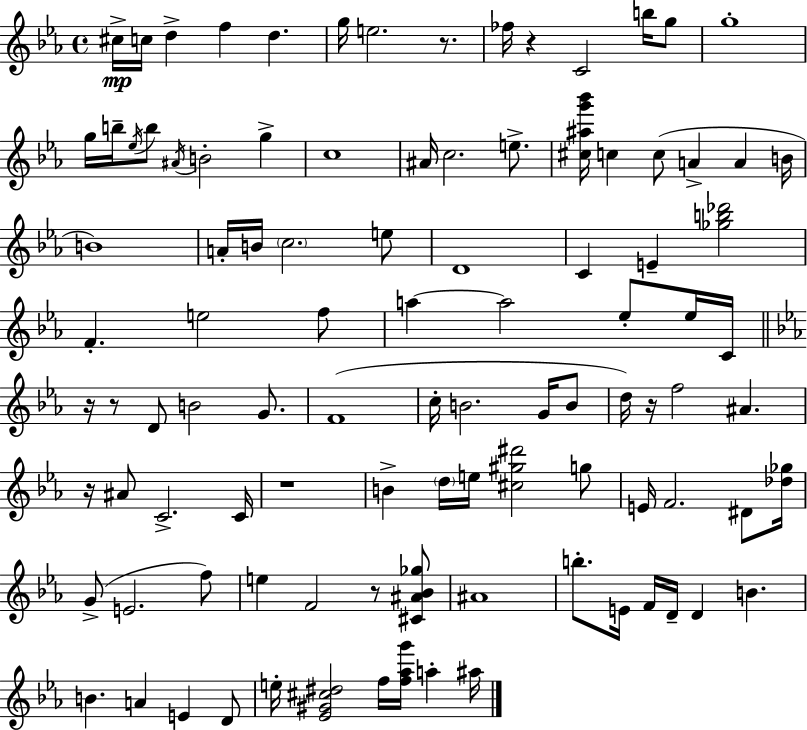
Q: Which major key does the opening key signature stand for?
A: Eb major